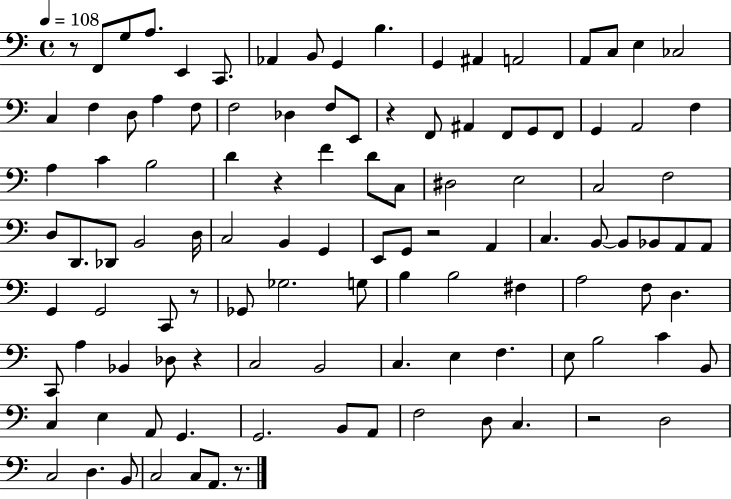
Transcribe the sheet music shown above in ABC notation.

X:1
T:
M:C
L:1/8
Q:1/4=108
K:C clef=bass
z F,, G, A,3/2 E,,2 C,,3/2 | _A,,2 B,, G,,2 B,3 | G,,2 ^A,,2 =A,,4 | A,, C, E,2 _C,4 |
C,2 F,2 D, A,2 F, | F,4 _D,2 F, E,, | z2 F,, ^A,,2 F,, G,, F,, | G,,2 A,,4 F,2 |
A,2 C2 B,4 | D2 z2 F2 D C, | ^D,4 E,4 | C,4 F,4 |
D, D,,3/2 _D,, B,,4 =D,/2 | C,4 B,,2 G,,2 | E,, G,, z4 A,,2 | C,3 B,,- B,, _B,, A,, A,, |
G,,2 G,,4 C,, z | _G,, _G,6 =G, | B,2 B,4 ^F,2 | A,4 F, D,3 |
C,, A,2 _B,,2 _D, z2 | C,4 B,,4 | C,3 E,2 F,3 | E, B,4 C2 B,, |
C,2 E,2 A,, G,,3 | G,,6 B,, A,, | F,4 D, C,3 | z4 D,4 |
C,4 D,3 B,, | C,4 C, A,,3/2 z3/2 |]